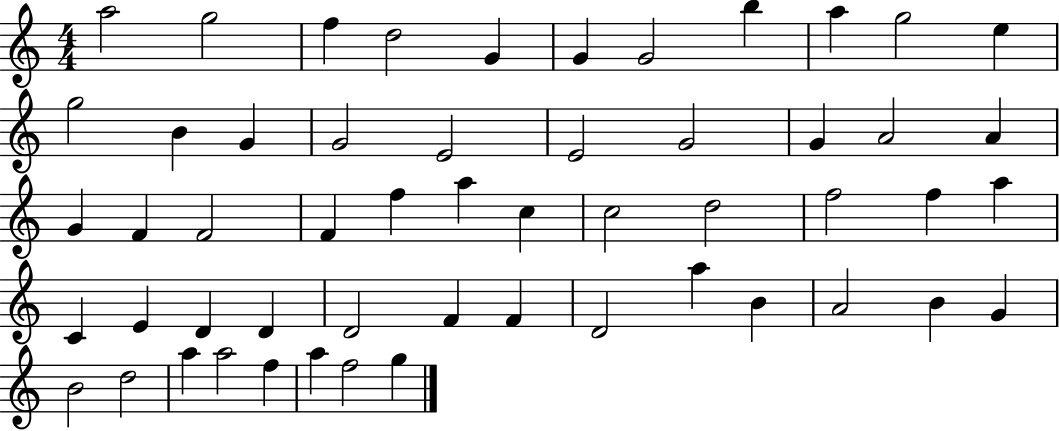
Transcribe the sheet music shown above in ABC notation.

X:1
T:
M:4/4
L:1/8
K:C
a4 g4 | f2 d4 G2 | G2 G4 b2 | a2 g4 e2 |
g4 B2 G2 | G4 E4 | E4 G4 | G2 A4 A2 |
G2 F2 F4 | F2 f2 a2 c2 | c4 d4 | f4 f2 a2 |
C2 E2 D2 D2 | D4 F2 F2 | D4 a2 B2 | A4 B2 G2 |
B4 d4 | a2 a4 f2 | a2 f4 g2 |]